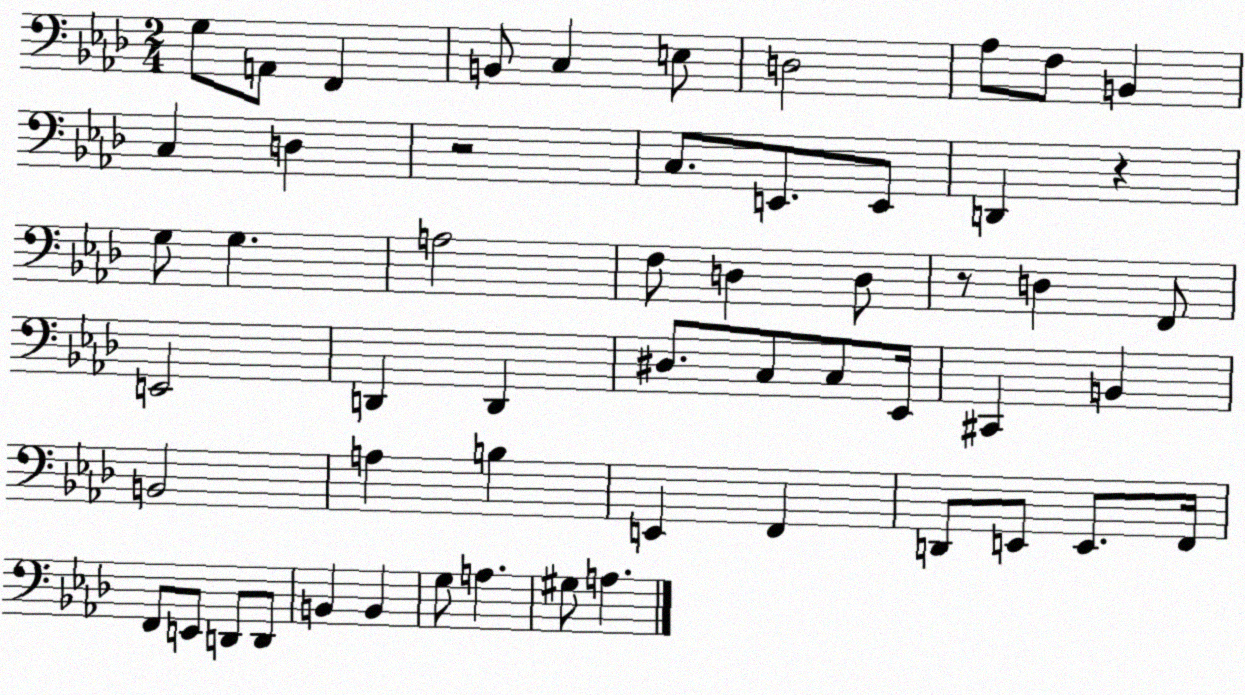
X:1
T:
M:2/4
L:1/8
K:Ab clef=bass
G, =A,, F,,2 | =B,, C,2 =E, | =D,4 | A, F, =B,,2 |
C,2 =D,2 | z4 | C,3/2 =E,,3/2 =E,, | =D,,2 z2 |
G, G,3 | =A,4 | F, =D,2 =D, | z =D,2 F,, |
=E,,4 | =D,,2 =D,,2 | ^D,3/2 C, C, E,,/2 | ^C,,2 =B,,2 |
=B,,4 | =A,2 =B,2 | =E,,2 F,,2 | =D,, =E,, =E,,3/2 F,,/2 |
F,, =E,, =D,, =D,, | =B,,2 =B,,2 | G, =A,3 | ^G, =A,3 |]